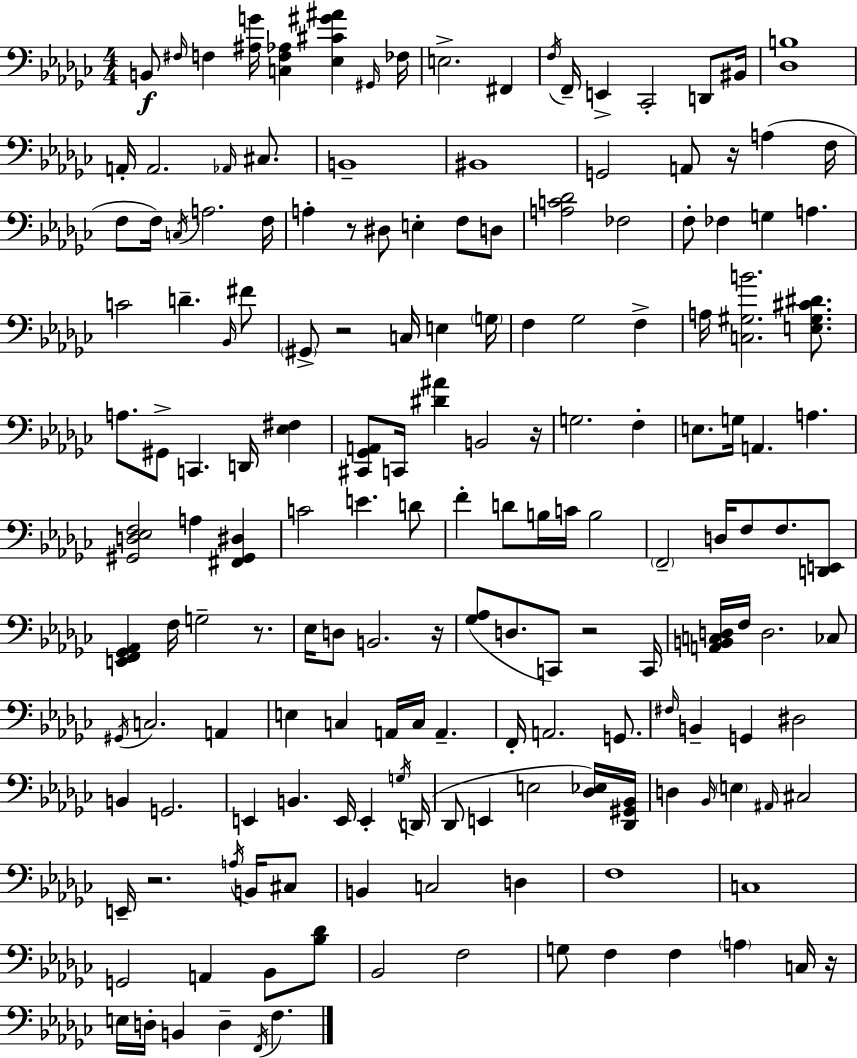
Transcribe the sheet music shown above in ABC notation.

X:1
T:
M:4/4
L:1/8
K:Ebm clef=bass
!f!=B,, {^F,/2} =F,2 [^A,=G]/2 [=C,=F,_A,]2 [E,^C^G^A]2 {^G,,/2} _F,/2 | !accent!=E,6 ^F,,2 | {/F,/2} !tenuto!F,,/2 !accent!=E,,2 .C,,4 =D,, ^B,,/2 | [D,=B,]8 |
.=A,,/2 =A,,6 {_A,,/2} ^C,3/2 | !tenuto!=B,,8 | ^B,,8 | =G,,4 =A,, z/2 (=A,2 F,/2 |
F, F,/2) {/=C,/2} =A,6 F,/2 | .=A,2 z ^D, .=E,2 F, =D, | [=A,=CD]4 _F,4 | .F, _F,2 =G,2 =A,3 |
=C4 !tenuto!=D3 {B,,/2} ^F | !accent!^G,, z4 =C,/2 =E,2 =G,/2 | F,2 G,4 !accent!F,2 | =A,/2 [=C,^G,=B]6 [=E,^G,^C^D]3/2 |
=A,3/2 !accent!^G,, =C,,3 =D,,/2 [E,^F,]2 | [^C,,G,,=A,,] =C,,/2 [^D^A]2 =B,,4 z/2 | =G,6 .F,2 | =E,3/2 =G,/2 =A,,3 =A,3 |
[^G,,=D,E,F,]4 =A,2 [^F,,^G,,^D,]2 | =C4 =E3 =D | .F2 =D =B,/2 =C/2 =B,4 | !tenuto!F,,4 =D,/2 F, F,3/2 [=D,,=E,,] |
[=E,,F,,G,,A,,]2 F,/2 !tenuto!=G,4 z3/2 | E,/2 =D, =B,,6 z/2 | ([G,A,] =D,3/2 =C,,) z4 =C,,/2 | [=A,,=B,,=C,=D,]/2 F,/2 =D,6 _C, |
{/^G,,/2} =C,6 =A,,2 | =E,2 =C,2 =A,,/2 =C,/2 !tenuto!=A,,3 | .F,,/2 =A,,6 =G,,3/2 | {^F,/2} !tenuto!=B,,2 =G,,2 ^D,4 |
=B,,2 =G,,6 | =E,,2 =B,,3 =E,,/2 .=E,,2 {/=G,/2} (=D,,/2 | D,, =E,,2 =E,4 [D,_E,]/2) [D,,^G,,B,,]/2 | =D,2 {B,,/2} =E,2 {^A,,/2} ^C,4 |
!tenuto!=E,,/2 z6 {/=A,/2} =B,,/2 ^C, | =B,,2 =C,4 =D,2 | F,8 | =C,8 |
=G,,4 =A,,2 B,, [B,D] | B,,4 F,4 | =G, F,2 F,2 =A,2 =C,/2 z/2 | =E,/2 .=D,/2 =B,,2 !tenuto!=D,2 {/F,,/2} F,3 |]